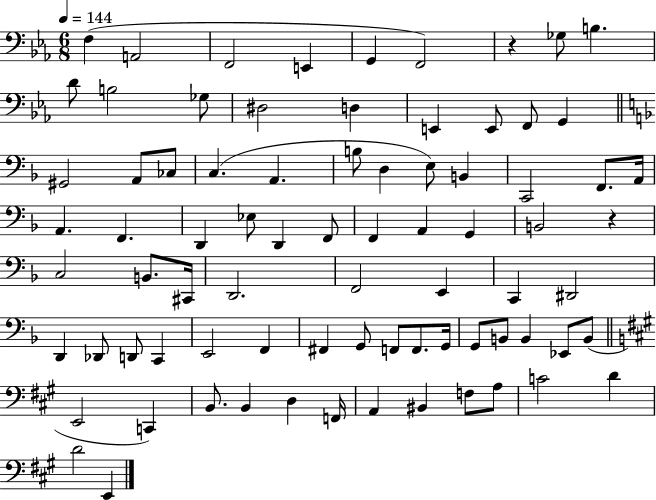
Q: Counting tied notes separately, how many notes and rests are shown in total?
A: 79